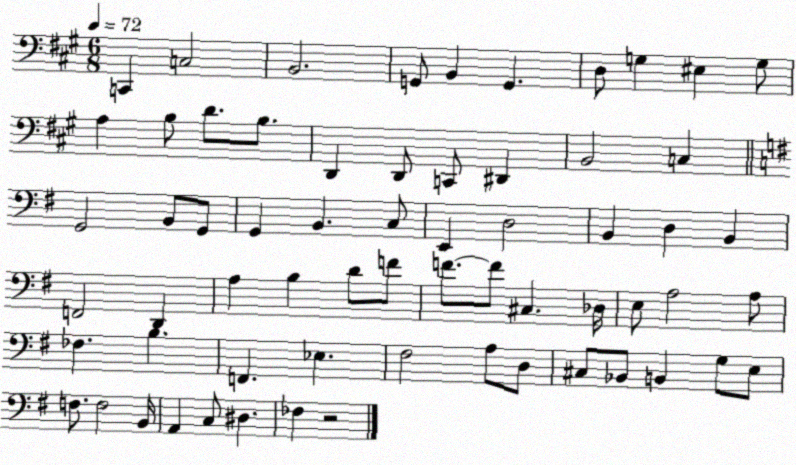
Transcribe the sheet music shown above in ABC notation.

X:1
T:
M:6/8
L:1/8
Q:1/4=72
K:A clef=bass
=C,,2 =C,4 | B,,6 | =G,, B,,2 =G,,3 | D, =G,2 ^E,2 =G, |
A,2 B, D3/2 B,3/2 | D,,2 D,, =C,, ^D,,2 | B,,4 =C,2 ||
K:G clef=bass
G,,4 B,, G,, | G,,2 B,,3 C, | E,,2 D,4 | B,,2 D,2 B,,2 |
=F,,4 D,,2 | A,2 B,2 D =F | =F3/2- =F ^C,3 _D,/2 | E, A,4 A, |
_F,3 B,3 | =F,,3 _E,3 | F,4 A, D, | ^C, _B,, =B,,2 G, E, |
=F,3/2 =F,4 B,,/2 | A,,2 C, ^D,3 | _F,2 z4 |]